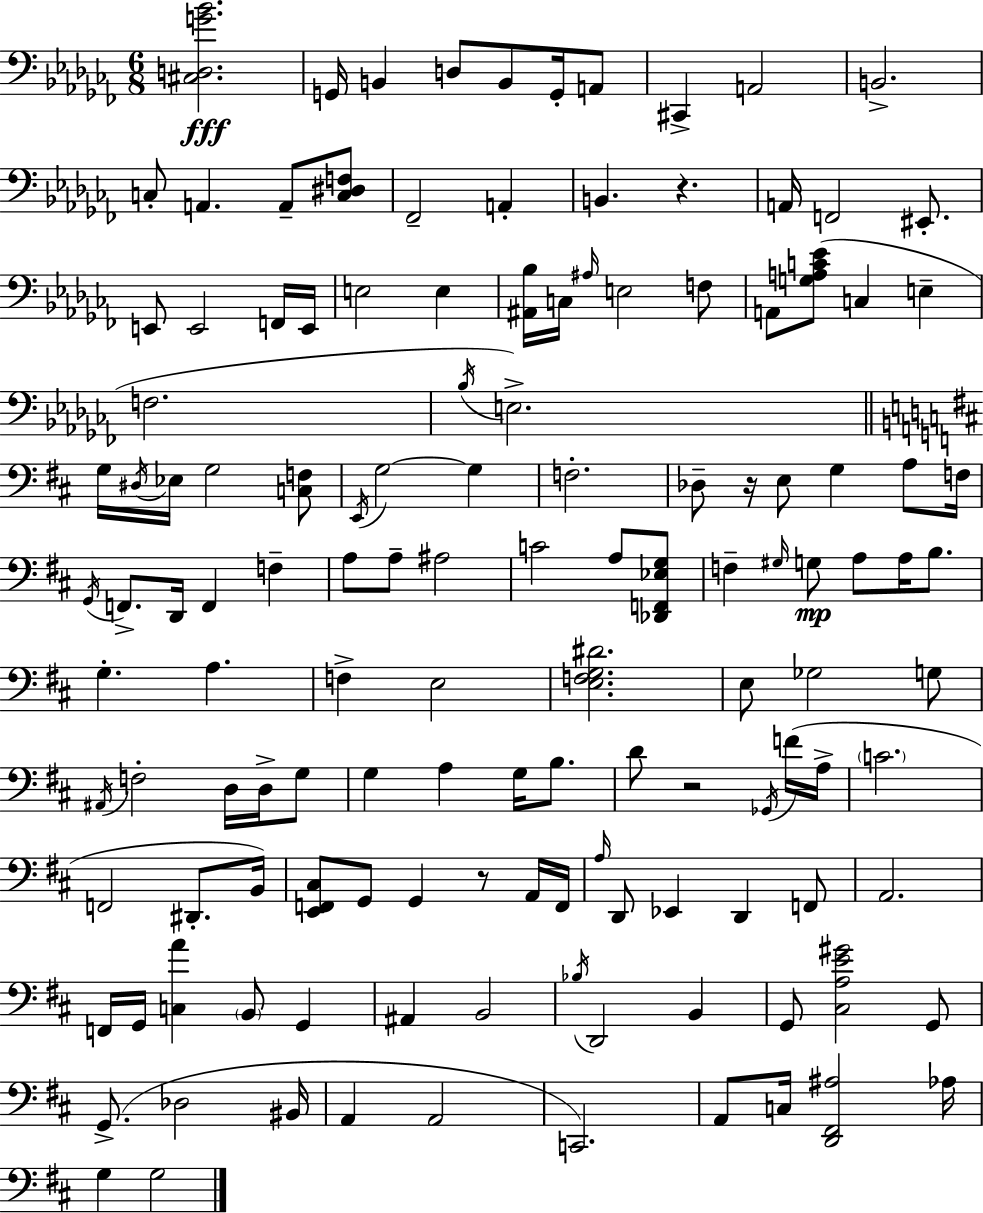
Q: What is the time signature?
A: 6/8